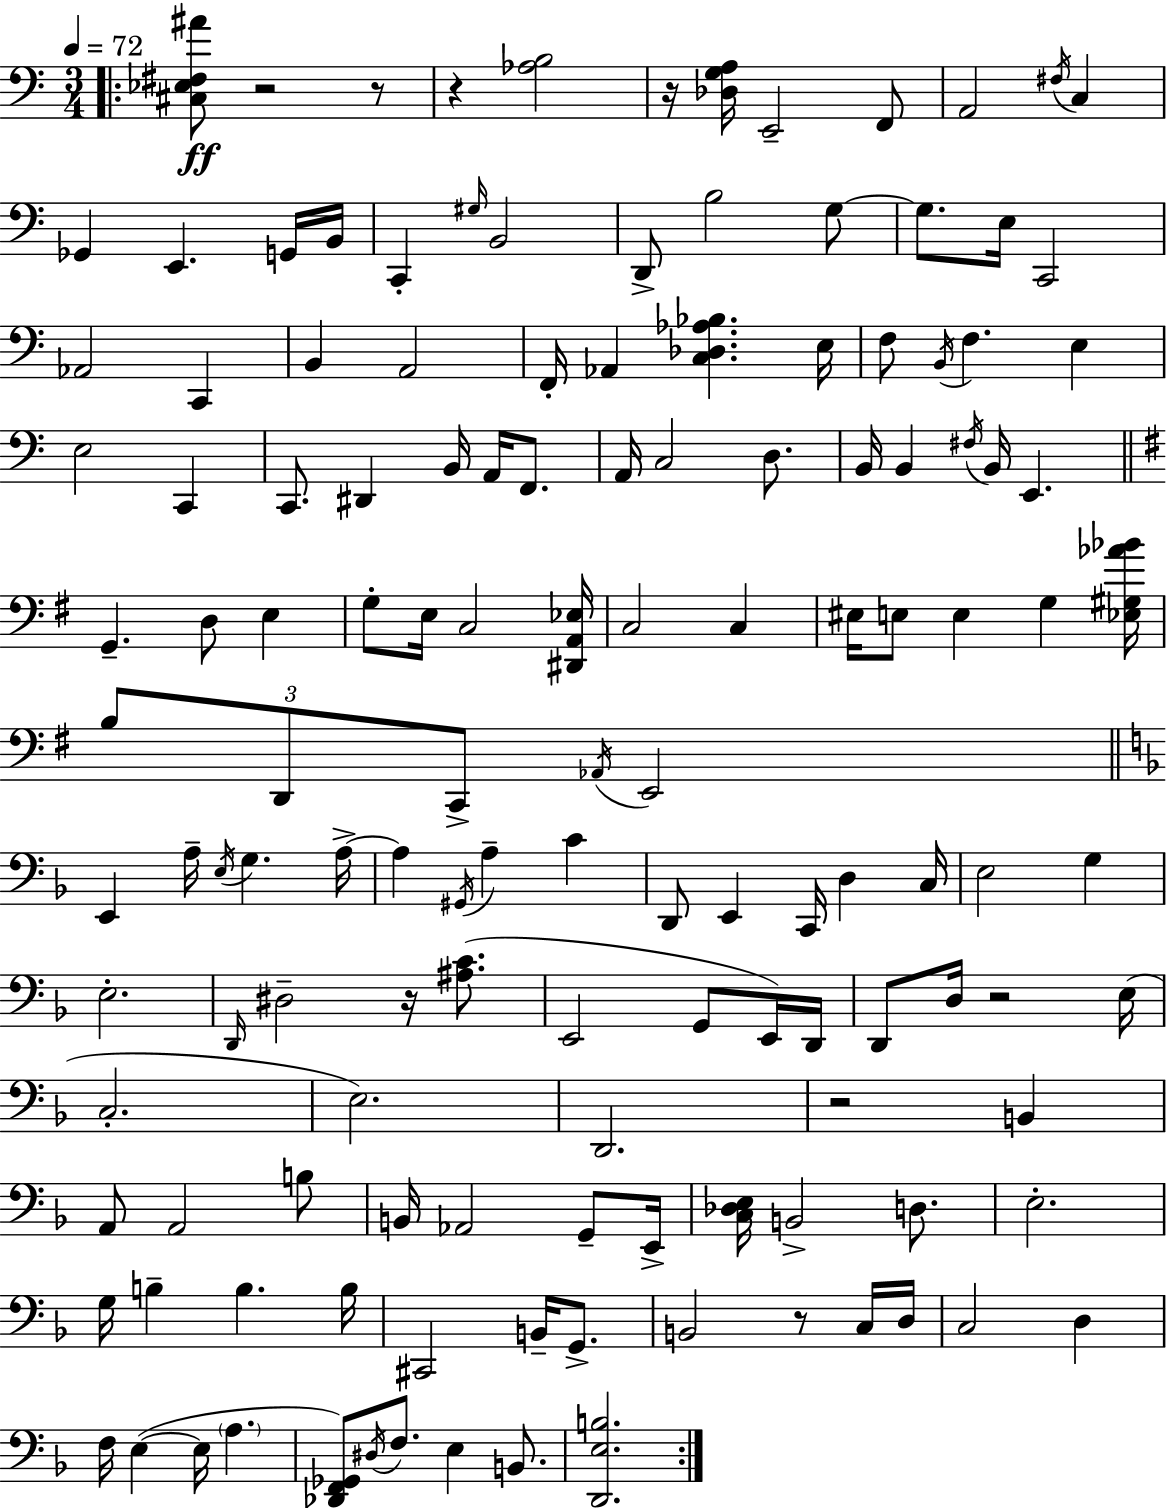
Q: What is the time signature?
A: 3/4